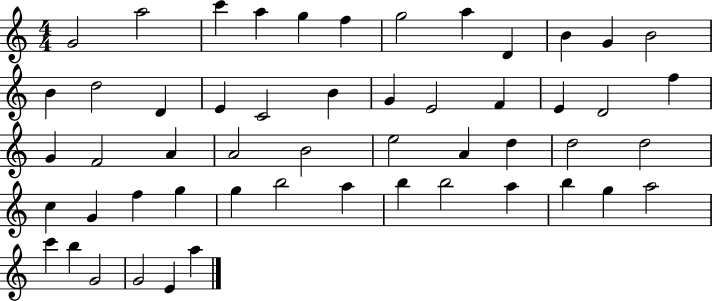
{
  \clef treble
  \numericTimeSignature
  \time 4/4
  \key c \major
  g'2 a''2 | c'''4 a''4 g''4 f''4 | g''2 a''4 d'4 | b'4 g'4 b'2 | \break b'4 d''2 d'4 | e'4 c'2 b'4 | g'4 e'2 f'4 | e'4 d'2 f''4 | \break g'4 f'2 a'4 | a'2 b'2 | e''2 a'4 d''4 | d''2 d''2 | \break c''4 g'4 f''4 g''4 | g''4 b''2 a''4 | b''4 b''2 a''4 | b''4 g''4 a''2 | \break c'''4 b''4 g'2 | g'2 e'4 a''4 | \bar "|."
}